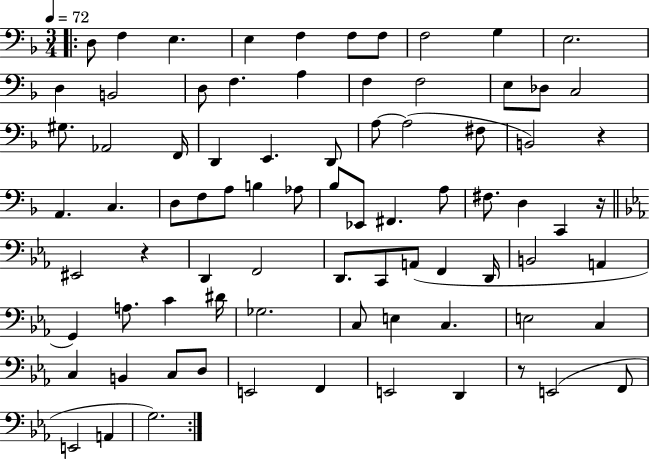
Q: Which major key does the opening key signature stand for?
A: F major